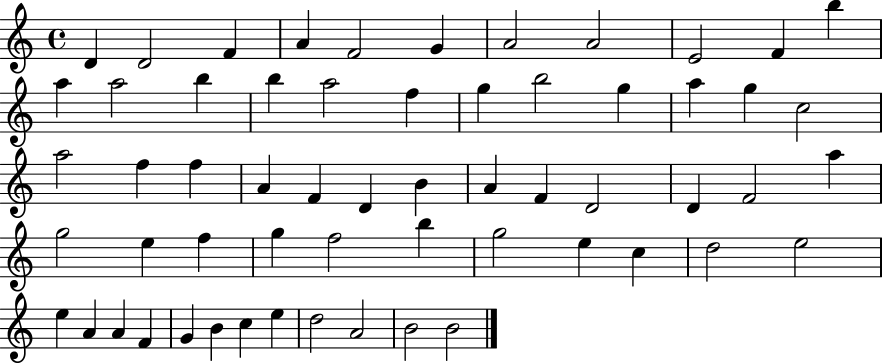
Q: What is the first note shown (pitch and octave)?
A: D4